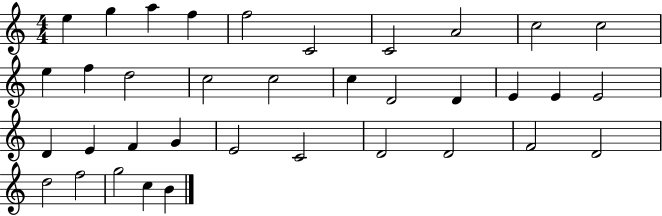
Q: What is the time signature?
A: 4/4